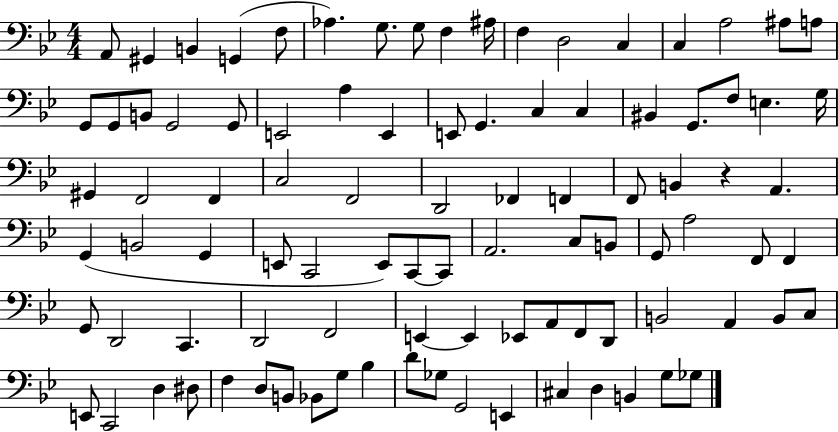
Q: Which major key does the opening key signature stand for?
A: Bb major